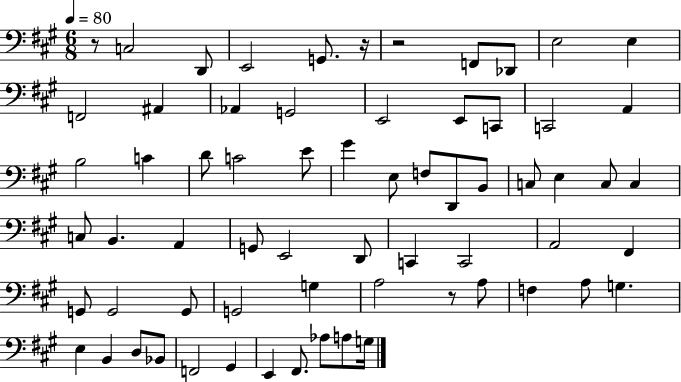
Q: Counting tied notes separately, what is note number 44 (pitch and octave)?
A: G2